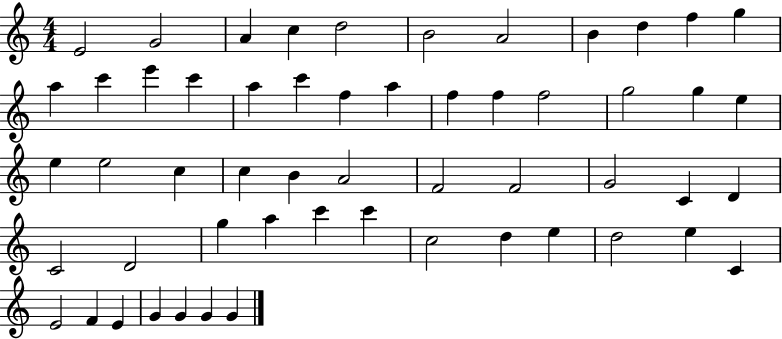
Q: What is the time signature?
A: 4/4